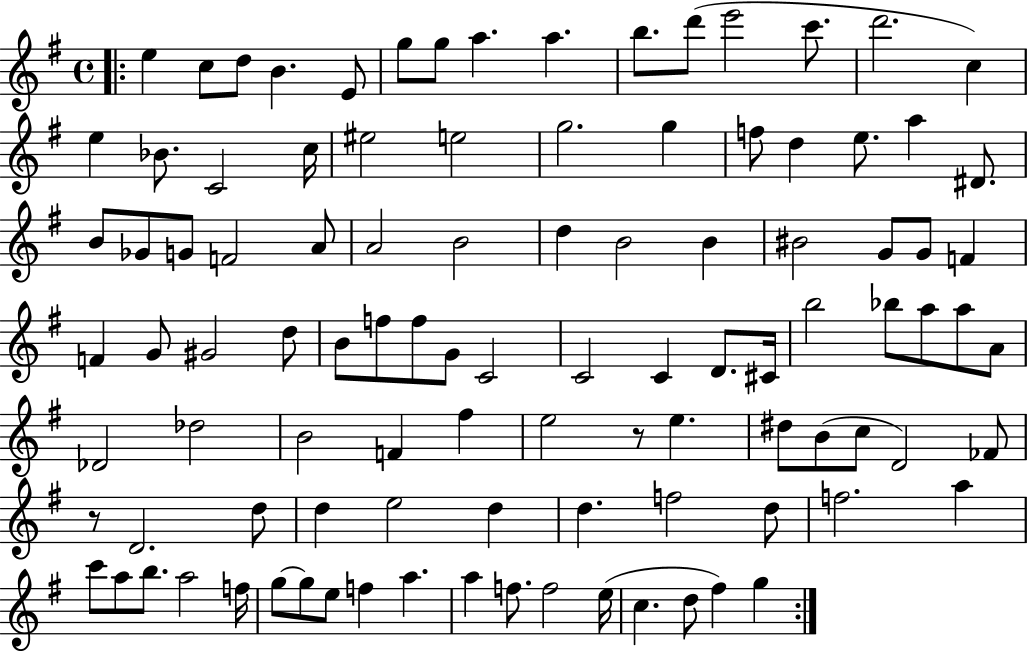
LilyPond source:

{
  \clef treble
  \time 4/4
  \defaultTimeSignature
  \key g \major
  \repeat volta 2 { \bar ".|:" e''4 c''8 d''8 b'4. e'8 | g''8 g''8 a''4. a''4. | b''8. d'''8( e'''2 c'''8. | d'''2. c''4) | \break e''4 bes'8. c'2 c''16 | eis''2 e''2 | g''2. g''4 | f''8 d''4 e''8. a''4 dis'8. | \break b'8 ges'8 g'8 f'2 a'8 | a'2 b'2 | d''4 b'2 b'4 | bis'2 g'8 g'8 f'4 | \break f'4 g'8 gis'2 d''8 | b'8 f''8 f''8 g'8 c'2 | c'2 c'4 d'8. cis'16 | b''2 bes''8 a''8 a''8 a'8 | \break des'2 des''2 | b'2 f'4 fis''4 | e''2 r8 e''4. | dis''8 b'8( c''8 d'2) fes'8 | \break r8 d'2. d''8 | d''4 e''2 d''4 | d''4. f''2 d''8 | f''2. a''4 | \break c'''8 a''8 b''8. a''2 f''16 | g''8~ g''8 e''8 f''4 a''4. | a''4 f''8. f''2 e''16( | c''4. d''8 fis''4) g''4 | \break }
}